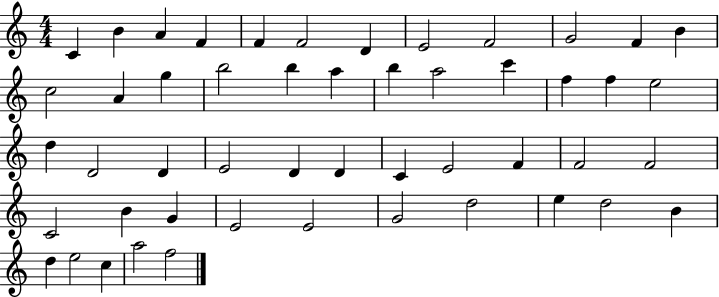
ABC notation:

X:1
T:
M:4/4
L:1/8
K:C
C2 B2 A2 F2 | F2 F4 D2 | E4 F4 | G4 F2 B2 |
c4 A2 g2 | b4 b2 a2 | b2 a4 c'2 | f2 f2 e4 |
d2 D4 D2 | E4 D2 D2 | C2 E4 F2 | F4 F4 |
C4 B2 G2 | E4 E4 | G4 d4 | e2 d4 B2 |
d2 e4 c2 | a4 f4 |]